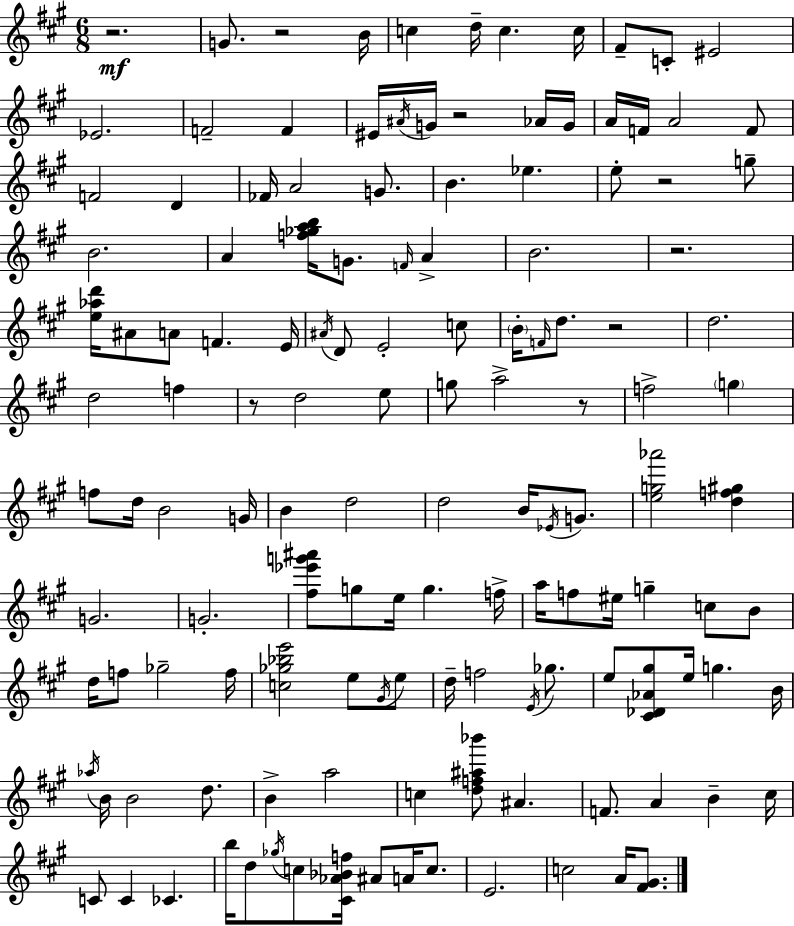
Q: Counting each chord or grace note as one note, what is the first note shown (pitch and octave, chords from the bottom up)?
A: G4